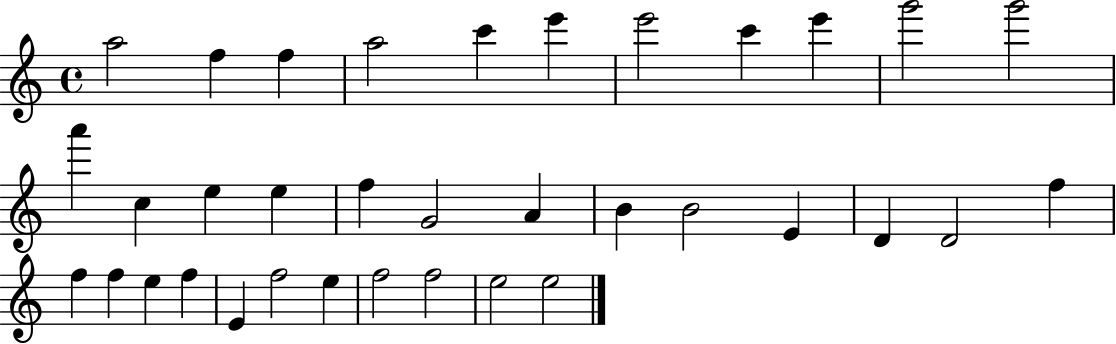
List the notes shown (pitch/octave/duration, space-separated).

A5/h F5/q F5/q A5/h C6/q E6/q E6/h C6/q E6/q G6/h G6/h A6/q C5/q E5/q E5/q F5/q G4/h A4/q B4/q B4/h E4/q D4/q D4/h F5/q F5/q F5/q E5/q F5/q E4/q F5/h E5/q F5/h F5/h E5/h E5/h